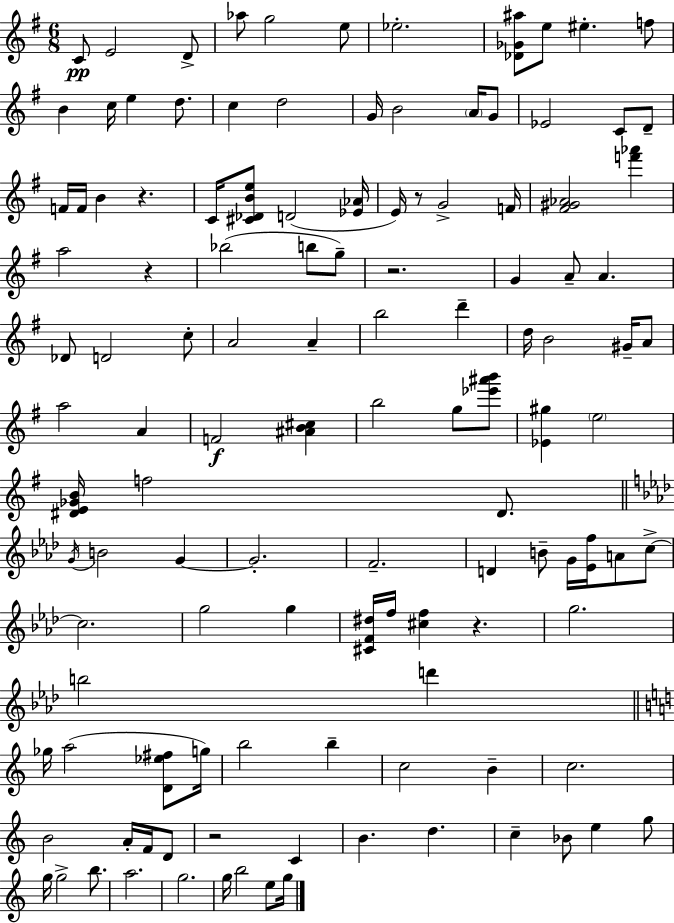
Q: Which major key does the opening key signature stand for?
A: G major